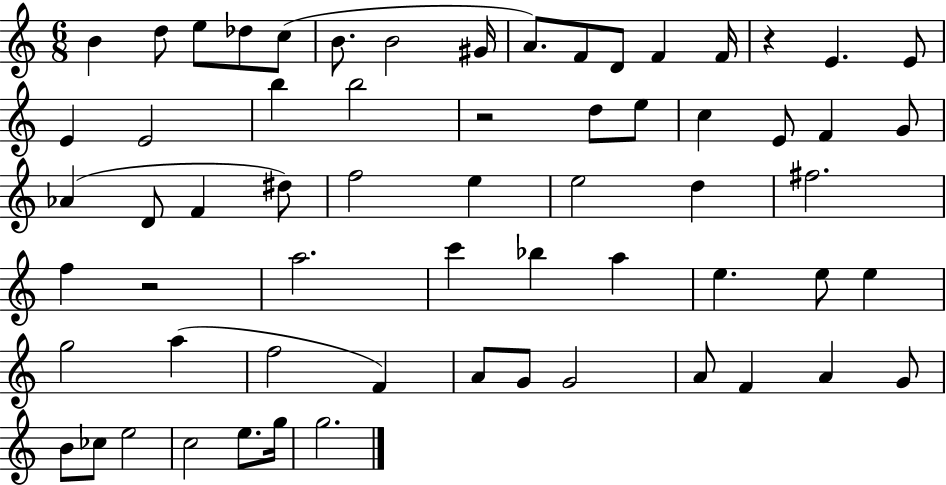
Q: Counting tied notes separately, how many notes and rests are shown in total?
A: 63